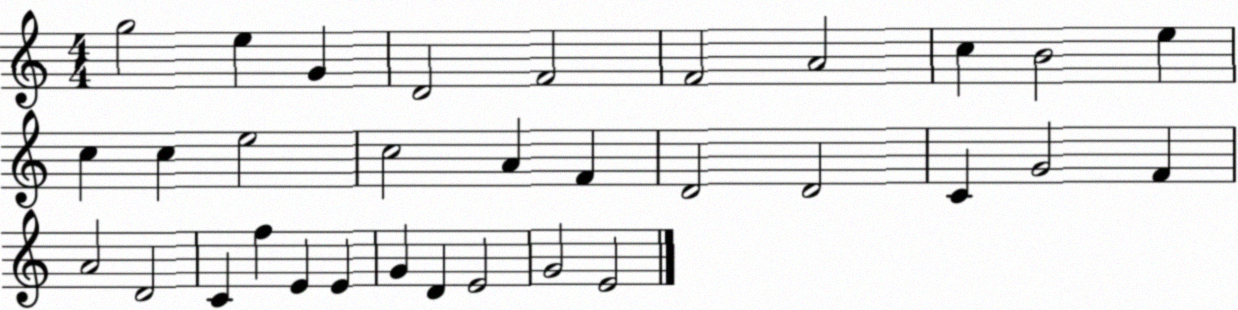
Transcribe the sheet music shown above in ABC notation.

X:1
T:
M:4/4
L:1/8
K:C
g4 e2 G2 | D4 F4 | F4 A4 | c2 B4 e2 |
c2 c2 e4 | c4 A2 F2 | D4 D4 | C2 G4 F2 |
A4 D4 | C2 f2 E2 E2 | G2 D2 E4 | G4 E4 |]